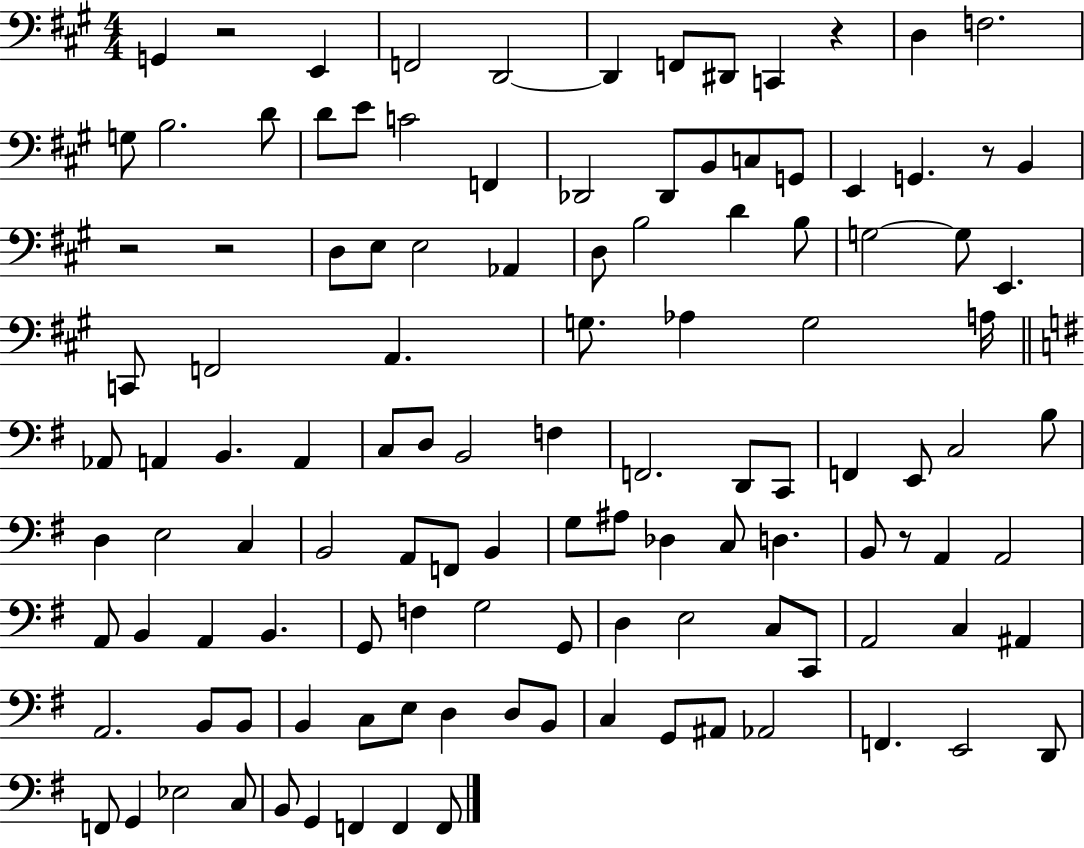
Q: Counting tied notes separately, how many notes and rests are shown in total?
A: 119